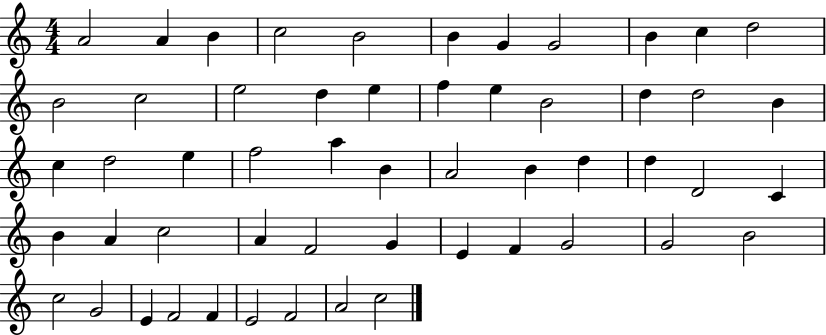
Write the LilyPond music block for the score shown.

{
  \clef treble
  \numericTimeSignature
  \time 4/4
  \key c \major
  a'2 a'4 b'4 | c''2 b'2 | b'4 g'4 g'2 | b'4 c''4 d''2 | \break b'2 c''2 | e''2 d''4 e''4 | f''4 e''4 b'2 | d''4 d''2 b'4 | \break c''4 d''2 e''4 | f''2 a''4 b'4 | a'2 b'4 d''4 | d''4 d'2 c'4 | \break b'4 a'4 c''2 | a'4 f'2 g'4 | e'4 f'4 g'2 | g'2 b'2 | \break c''2 g'2 | e'4 f'2 f'4 | e'2 f'2 | a'2 c''2 | \break \bar "|."
}